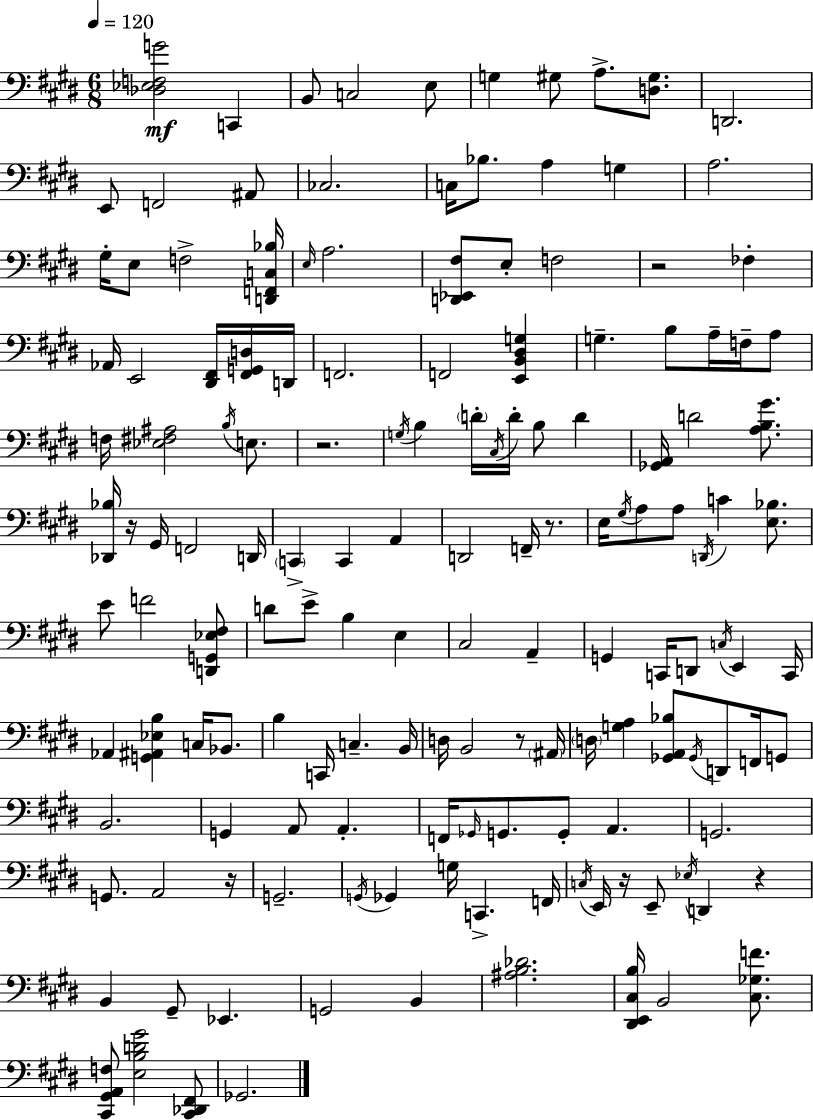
{
  \clef bass
  \numericTimeSignature
  \time 6/8
  \key e \major
  \tempo 4 = 120
  <des ees f g'>2\mf c,4 | b,8 c2 e8 | g4 gis8 a8.-> <d gis>8. | d,2. | \break e,8 f,2 ais,8 | ces2. | c16 bes8. a4 g4 | a2. | \break gis16-. e8 f2-> <d, f, c bes>16 | \grace { e16 } a2. | <d, ees, fis>8 e8-. f2 | r2 fes4-. | \break aes,16 e,2 <dis, fis,>16 <fis, g, d>16 d,16 | f,2. | f,2 <e, b, dis g>4 | g4.-- b8 a16-- f16-- a8 | \break f16 <ees fis ais>2 \acciaccatura { b16 } e8. | r2. | \acciaccatura { g16 } b4 \parenthesize d'16-. \acciaccatura { cis16 } d'16-. b8 d'4 | <ges, a,>16 d'2 <a b gis'>8. | \break <des, bes>16 r16 gis,16 f,2 d,16 | \parenthesize c,4-> c,4 a,4 | d,2 f,16-- r8. | e16 \acciaccatura { gis16 } a8 a8 \acciaccatura { d,16 } c'4 <e bes>8. | \break e'8 f'2 <d, g, ees fis>8 | d'8 e'8-> b4 e4 | cis2 a,4-- | g,4 c,16 d,8 \acciaccatura { c16 } e,4 c,16 | \break aes,4 <g, ais, ees b>4 c16 bes,8. | b4 c,16 c4.-- b,16 | d16 b,2 r8 \parenthesize ais,16 | \parenthesize d16 <g a>4 <ges, a, bes>8 \acciaccatura { ges,16 } d,8 f,16 g,8 | \break b,2. | g,4 a,8 a,4.-. | f,16 \grace { ges,16 } g,8. g,8-. a,4. | g,2. | \break g,8. a,2 r16 | g,2.-- | \acciaccatura { g,16 } ges,4 g16 c,4.-> f,16 | \acciaccatura { c16 } e,16 r16 e,8-- \acciaccatura { ees16 } d,4 r4 | \break b,4 gis,8-- ees,4. | g,2 b,4 | <ais b des'>2. | <dis, e, cis b>16 b,2 <cis ges f'>8. | \break <cis, gis, a, f>8 <e b d' gis'>2 <cis, des, fis,>8 | ges,2. | \bar "|."
}